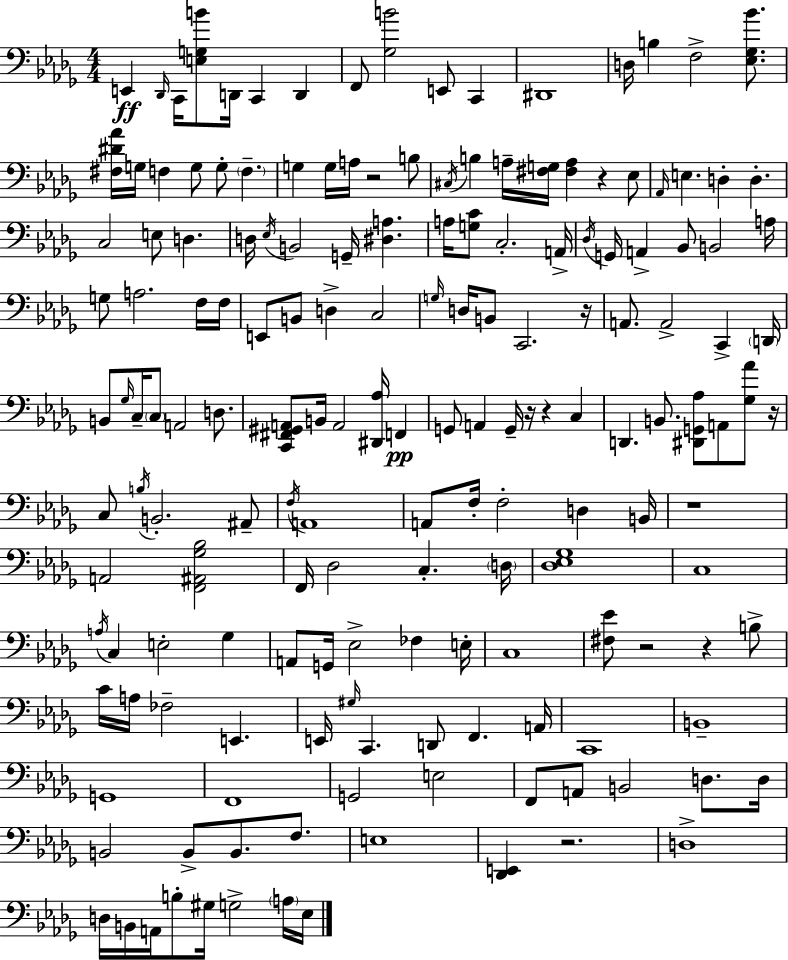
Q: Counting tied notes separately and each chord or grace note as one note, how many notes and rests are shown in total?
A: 167